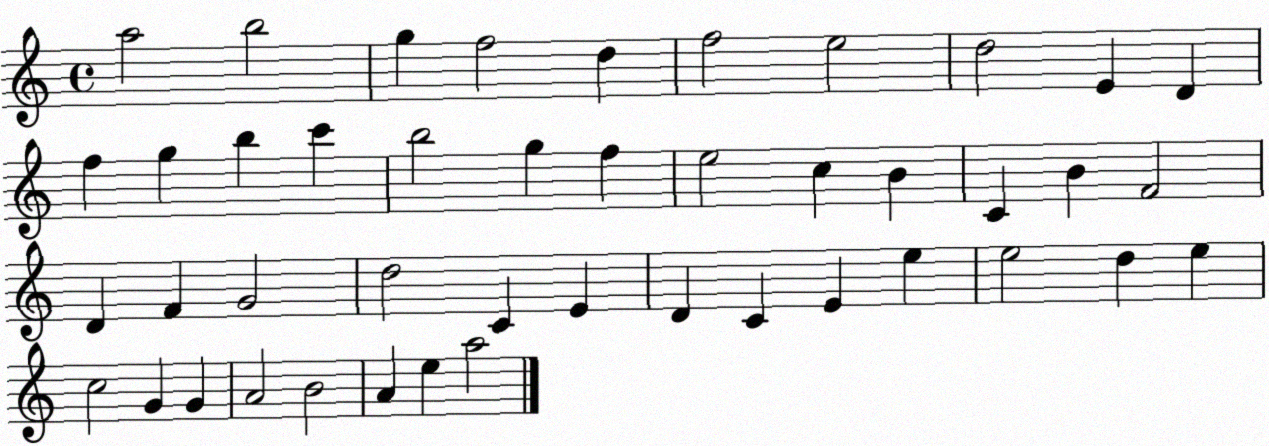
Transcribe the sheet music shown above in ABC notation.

X:1
T:
M:C
L:1/8
K:C
a4 b4 | g2 f4 d2 | f4 e4 | d4 E2 D2 |
f2 g2 b2 c'2 | b4 g2 f2 | e4 c2 B2 | C2 B2 F4 |
D2 F2 G4 | d4 C2 E2 | D2 C2 E2 e2 | e4 d2 e2 |
c4 G2 G2 | A4 B4 | A2 e2 a4 |]